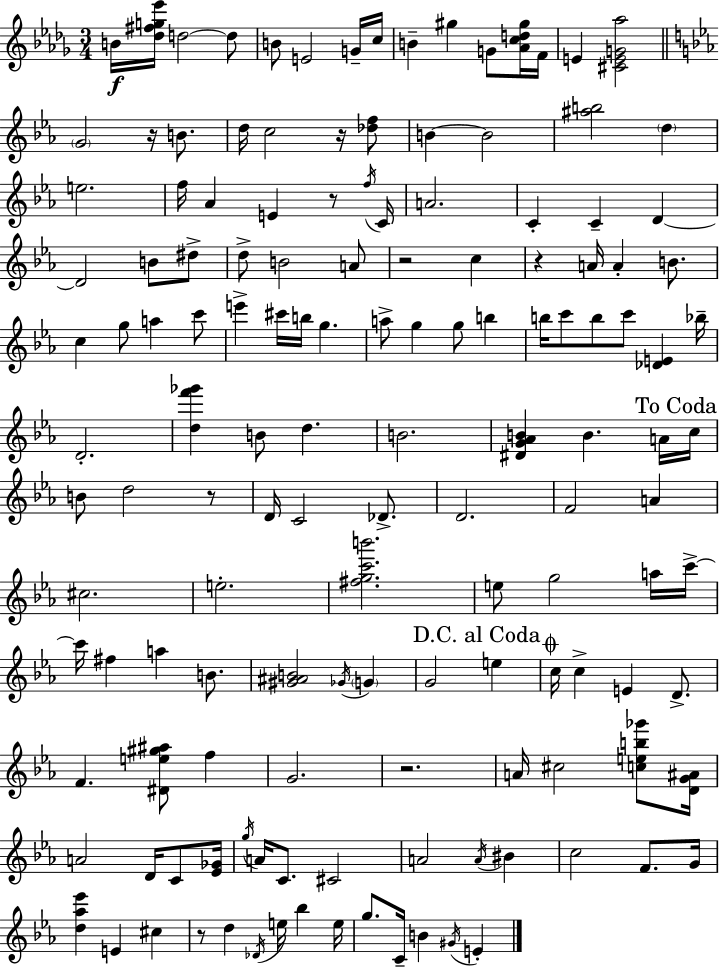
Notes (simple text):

B4/s [Db5,F#5,G5,Eb6]/s D5/h D5/e B4/e E4/h G4/s C5/s B4/q G#5/q G4/e [Ab4,C5,D5,G#5]/s F4/s E4/q [C#4,E4,G4,Ab5]/h G4/h R/s B4/e. D5/s C5/h R/s [Db5,F5]/e B4/q B4/h [A#5,B5]/h D5/q E5/h. F5/s Ab4/q E4/q R/e {F5/s} C4/s A4/h. C4/q C4/q D4/q D4/h B4/e D#5/e D5/e B4/h A4/e R/h C5/q R/q A4/s A4/q B4/e. C5/q G5/e A5/q C6/e E6/q C#6/s B5/s G5/q. A5/e G5/q G5/e B5/q B5/s C6/e B5/e C6/e [Db4,E4]/q Bb5/s D4/h. [D5,F6,Gb6]/q B4/e D5/q. B4/h. [D#4,G4,Ab4,B4]/q B4/q. A4/s C5/s B4/e D5/h R/e D4/s C4/h Db4/e. D4/h. F4/h A4/q C#5/h. E5/h. [F#5,G5,C6,B6]/h. E5/e G5/h A5/s C6/s C6/s F#5/q A5/q B4/e. [G#4,A#4,B4]/h {Gb4/s} G4/q G4/h E5/q C5/s C5/q E4/q D4/e. F4/q. [D#4,E5,G#5,A#5]/e F5/q G4/h. R/h. A4/s C#5/h [C5,E5,B5,Gb6]/e [D4,G4,A#4]/s A4/h D4/s C4/e [Eb4,Gb4]/s {G5/s} A4/s C4/e. C#4/h A4/h {A4/s} B#4/q C5/h F4/e. G4/s [D5,Ab5,Eb6]/q E4/q C#5/q R/e D5/q {Db4/s} E5/s Bb5/q E5/s G5/e. C4/s B4/q {G#4/s} E4/q